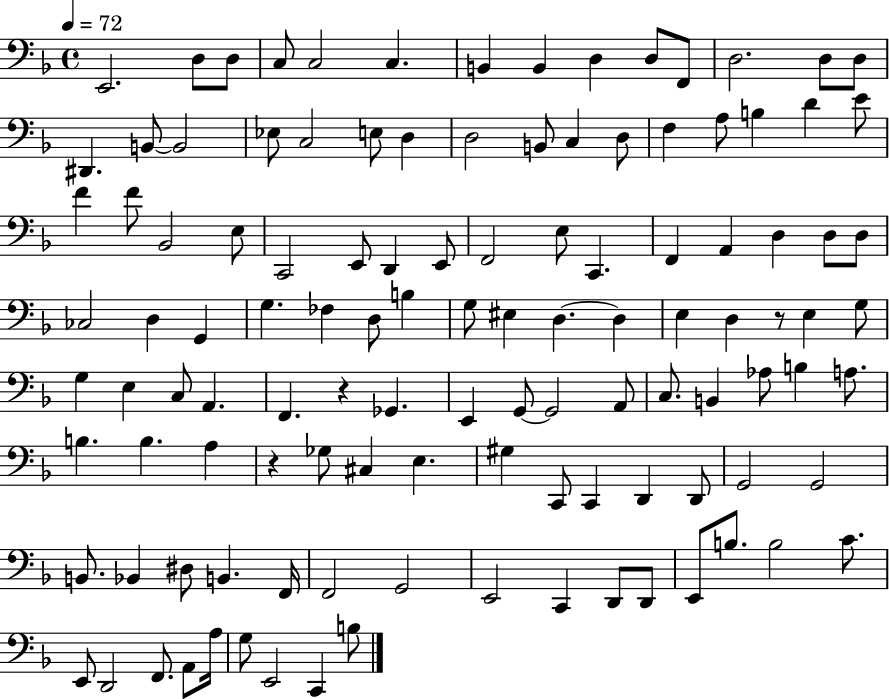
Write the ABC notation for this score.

X:1
T:
M:C
L:1/8
Q:1/4=72
K:F clef=bass
E,,6 D, D, | C, C,4 C,3 | =B,,2 =B,,2 D,2 D, F,, | D,6 D, D, |
^D,,3 =B,,- =B,,4 | _E, C,4 =E, D,2 | D,4 =B,, C,2 D, | F,2 A, =B,2 D2 E |
F2 F B,,4 E, | C,,4 E,, D,,2 E,, | F,,4 E, C,,3 | F,,2 A,,2 D,2 D, D, |
_C,4 D,2 G,,2 | G,3 _F,2 D, =B,2 | G, ^E,2 D,3- D,2 | E,2 D,2 z E,2 G, |
G,2 E,2 C, A,,3 | F,,3 z2 _G,,3 | E,,2 G,,- G,,4 A,, | C,3/2 =B,,2 _A, =B,2 =A,3/2 |
=B,3 =B,3 A,2 | z2 _G, ^C,2 E,3 | ^G,2 C,, C,,2 D,,2 D,, | G,,4 G,,4 |
=B,,3/2 _B,,2 ^D, =B,,3 F,,/2 | F,,4 G,,4 | E,,4 C,,2 D,, D,, | E,, =B,3/2 =B,4 C3/2 |
E,, D,,4 F,,3/2 A,, A,/2 | G, E,,4 C,,2 =B, |]